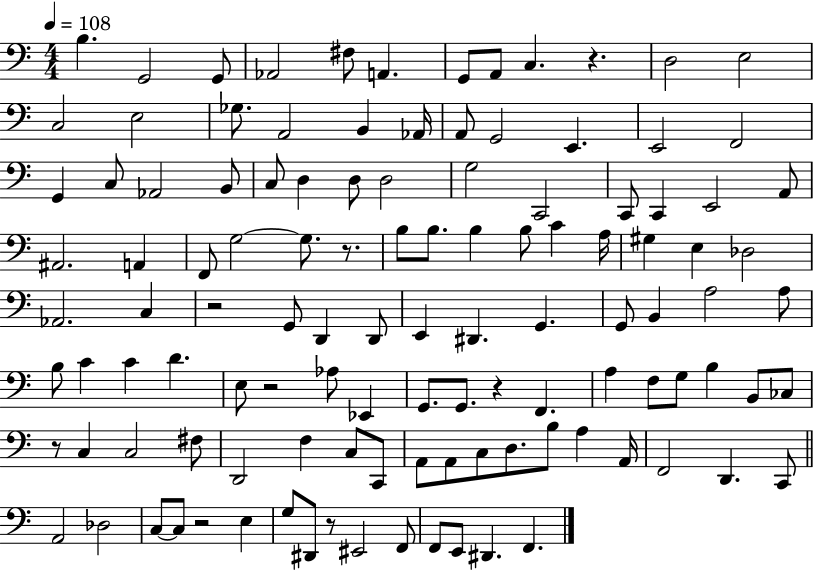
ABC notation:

X:1
T:
M:4/4
L:1/8
Q:1/4=108
K:C clef=bass
B,3 G,,4 G,, | _A,,4 ^F, =A,,3 | G,, A,, C,3 z3 | D,4 E,4 |
C,4 E,4 | _G,3/2 A,,4 B,,2 _A,,/2 | A,, G,,4 E,,3 | E,,4 F,,4 |
G,,2 C, _A,,4 B,, | C, D,2 D, D,4 | G,4 C,,4 | C,, C,,2 E,,4 A,, |
^A,,6 =A,,2 | F,, G,4- G,3/2 z3/2 | B, B,3/2 B,2 B, C2 A,/2 | ^G,2 E,2 _D,4 |
_A,,6 C,2 | z4 G,, D,,2 D,, | E,,2 ^D,,3 G,,3 | G,, B,,2 A,4 A, |
B, C2 C2 D3 | E, z4 _A, _E,,2 | G,,3/2 G,,3/2 z2 F,,3 | A,2 F, G, B,2 B,, _C, |
z C,2 C,4 ^F, | D,,4 F,2 C, C,, | A,, A,, C, D,3/2 B, A,2 A,,/2 | F,,4 D,,3 C,, ||
K:C clef=bass
A,,4 _D,4 | C,- C, z4 E,2 | G, ^D,, z ^E,,4 F,, | F,, E,, ^D,,3 F,,3 |]